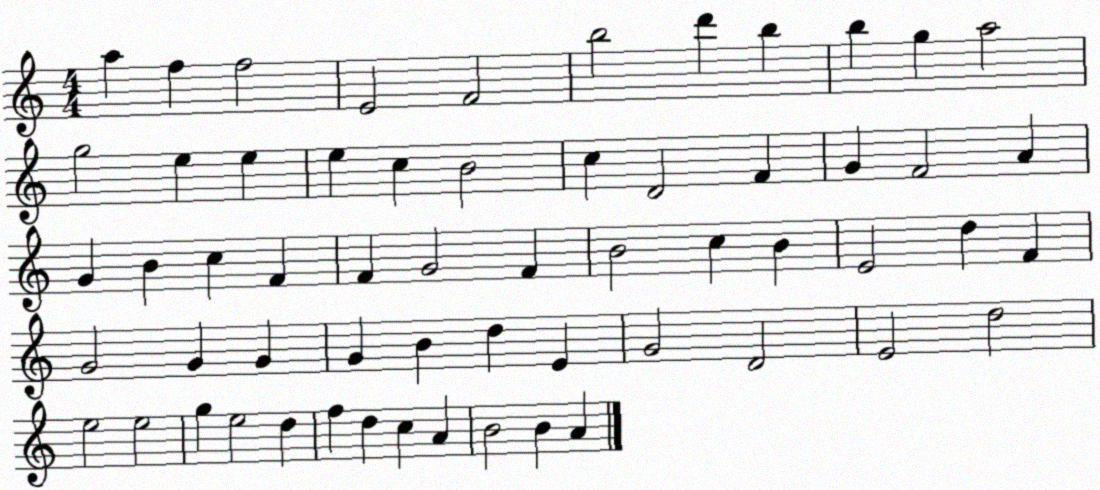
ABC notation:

X:1
T:
M:4/4
L:1/8
K:C
a2 f2 f4 | E4 F4 | b4 d'2 b2 | b2 g2 a4 |
g4 e2 e2 | e2 c2 B4 | c2 D4 F2 | G2 F4 A2 |
G2 B2 c2 F2 | F2 G4 F2 | B4 c2 B2 | E4 d2 F2 |
G4 G2 G2 | G2 B2 d2 E2 | G4 D4 | E4 d4 |
e4 e4 | g2 e4 d2 | f2 d2 c2 A2 | B4 B2 A2 |]